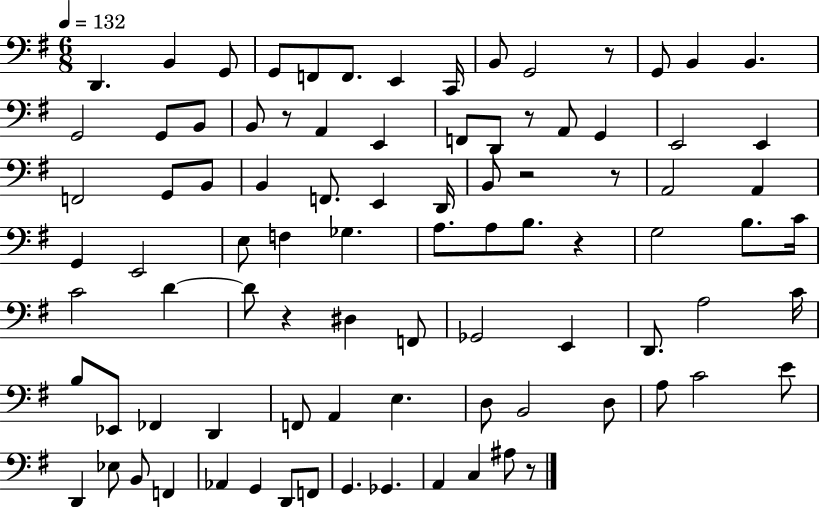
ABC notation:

X:1
T:
M:6/8
L:1/8
Q:1/4=132
K:G clef=bass
D,,3 B,,2 G,, | G,, =F,, =F,,3/2 E,,2 C,,/2 | B,, G,,4 z | G,, B,,2 B,,3 |
G,,4 G,, B,, | B,, z A,,2 E,,2 | =F,, D,, z A,, G,,2 | E,,4 E,,2 |
=F,,4 G,, B,, | B,,2 =F,,3/2 E,,2 D,,/2 | B,, z4 z | A,,4 A,,2 |
G,,2 E,,4 | E, =F,2 _G,3 | A,3/2 A, B,3/2 z2 | G,4 B,3/2 C/2 |
C4 D2- | D z2 ^D,2 =F,, | _G,,4 E,,2 | D,,3/2 A,4 C/2 |
B, _E,, _F,,2 D,,2 | =F,, A,,2 E,3 | D, B,,4 D, | A, C4 E |
D,,2 _E, B,, =F,,2 | _A,,2 G,,2 D,, =F,, | G,,3 _G,,3 | A,,2 C,2 ^A, z |]